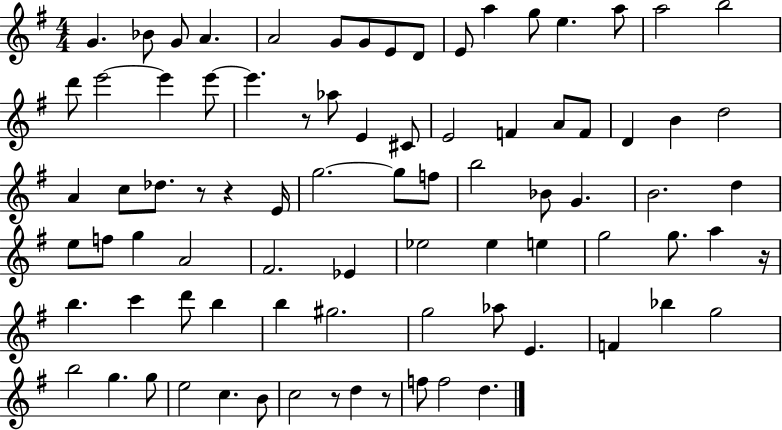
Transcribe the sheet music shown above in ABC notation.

X:1
T:
M:4/4
L:1/8
K:G
G3 _B G A3 | A4 G G E D | E a2 g e3 a | a4 b4 |
d' e'4- e'2 e'- | e'3 z _a E2 ^C | E4 =F2 A =F | D2 B2 d4 |
A2 c _d3/2 z z2 E/2 | g6- g =f | b4 _B G3 | B6 d2 |
e =f g2 A4 | F6 _E2 | _e4 _e2 =e2 | g4 g3/2 a2 z/2 |
b3 c'2 d' b2 | b2 ^g6 | g4 _a E3 | =F2 _b2 g4 |
b4 g3 g | e4 c3 B | c4 z d2 z | =f =f4 d3 |]